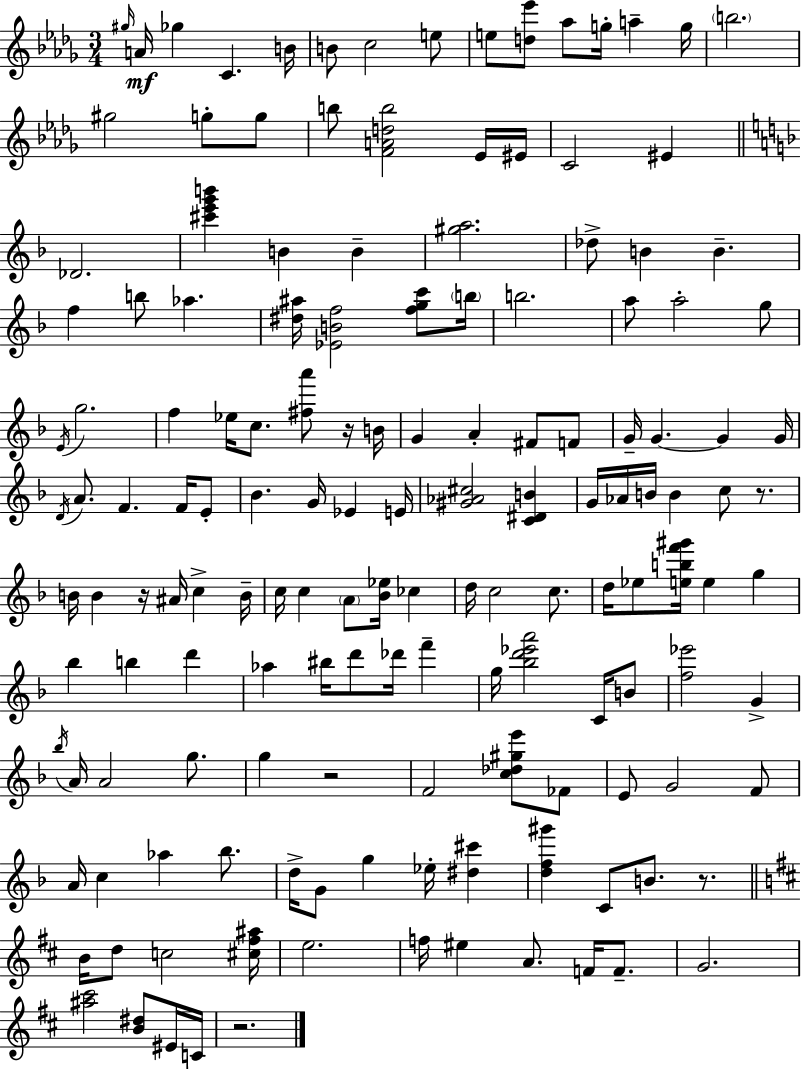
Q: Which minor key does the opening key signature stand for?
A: Bb minor